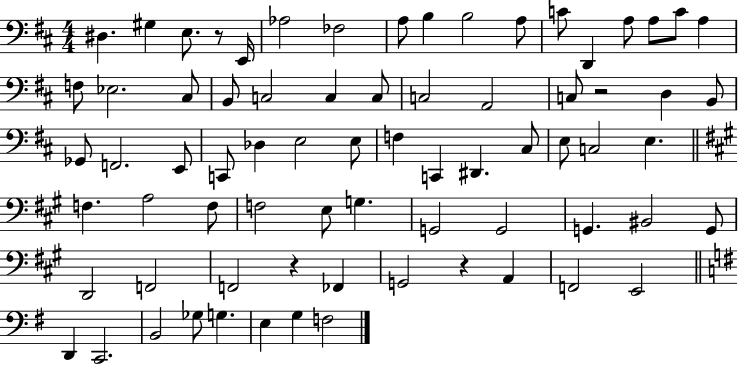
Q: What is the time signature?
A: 4/4